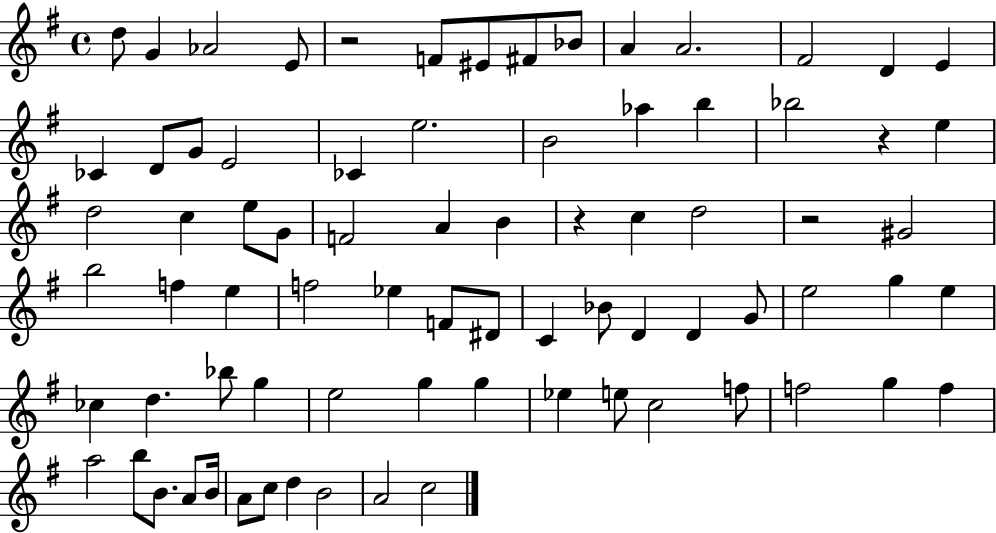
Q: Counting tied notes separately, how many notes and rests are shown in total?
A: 78